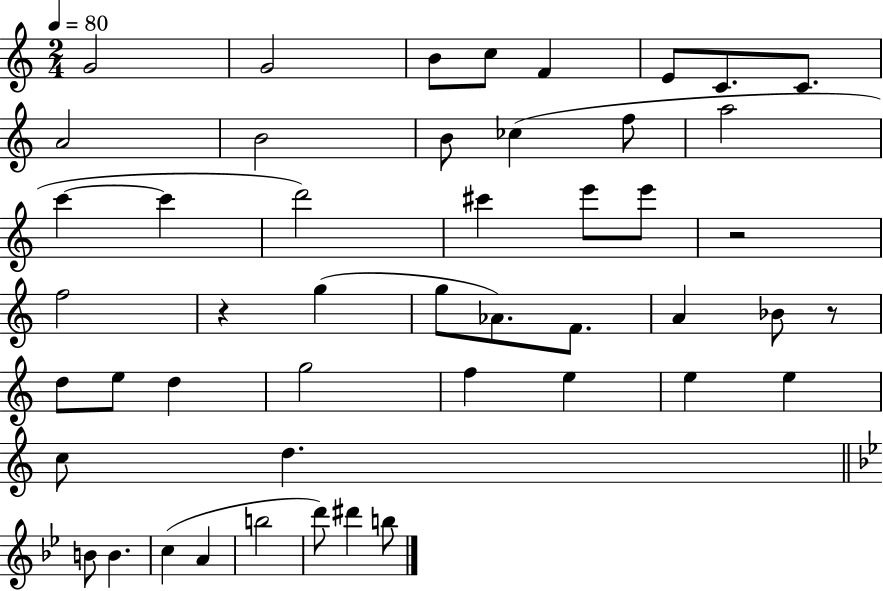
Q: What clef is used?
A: treble